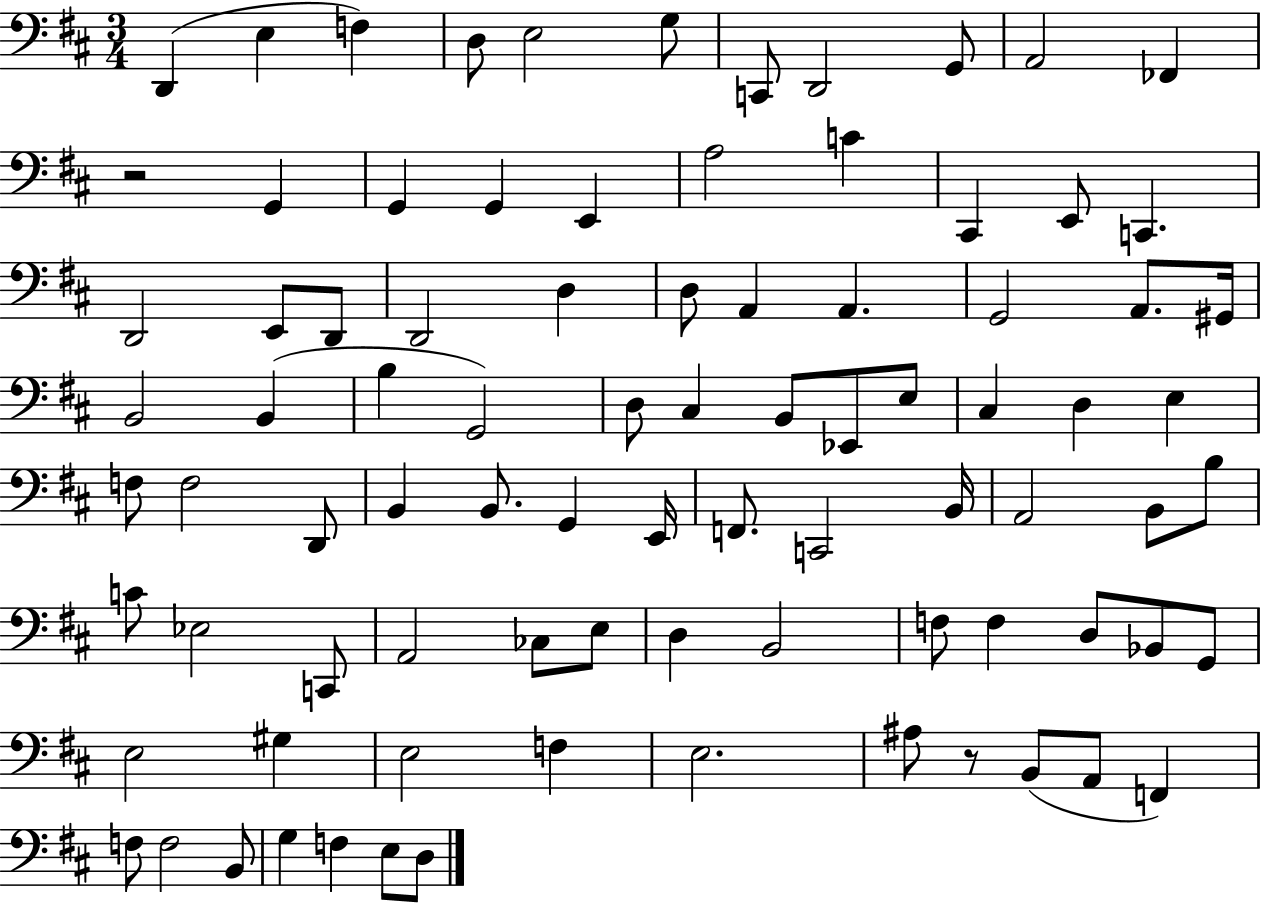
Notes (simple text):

D2/q E3/q F3/q D3/e E3/h G3/e C2/e D2/h G2/e A2/h Fb2/q R/h G2/q G2/q G2/q E2/q A3/h C4/q C#2/q E2/e C2/q. D2/h E2/e D2/e D2/h D3/q D3/e A2/q A2/q. G2/h A2/e. G#2/s B2/h B2/q B3/q G2/h D3/e C#3/q B2/e Eb2/e E3/e C#3/q D3/q E3/q F3/e F3/h D2/e B2/q B2/e. G2/q E2/s F2/e. C2/h B2/s A2/h B2/e B3/e C4/e Eb3/h C2/e A2/h Cb3/e E3/e D3/q B2/h F3/e F3/q D3/e Bb2/e G2/e E3/h G#3/q E3/h F3/q E3/h. A#3/e R/e B2/e A2/e F2/q F3/e F3/h B2/e G3/q F3/q E3/e D3/e